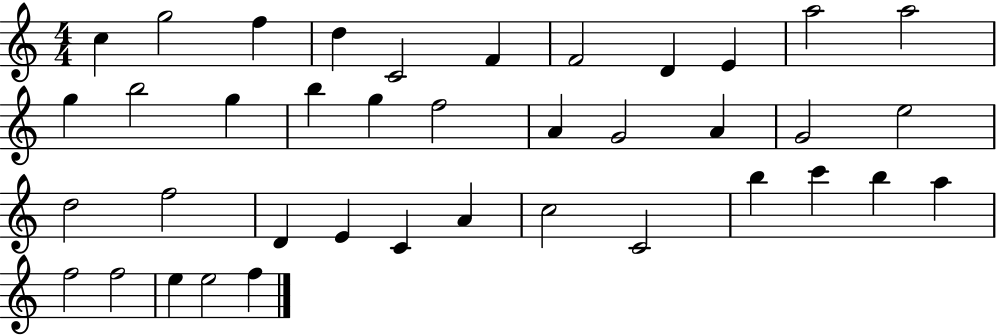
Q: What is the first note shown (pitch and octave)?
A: C5